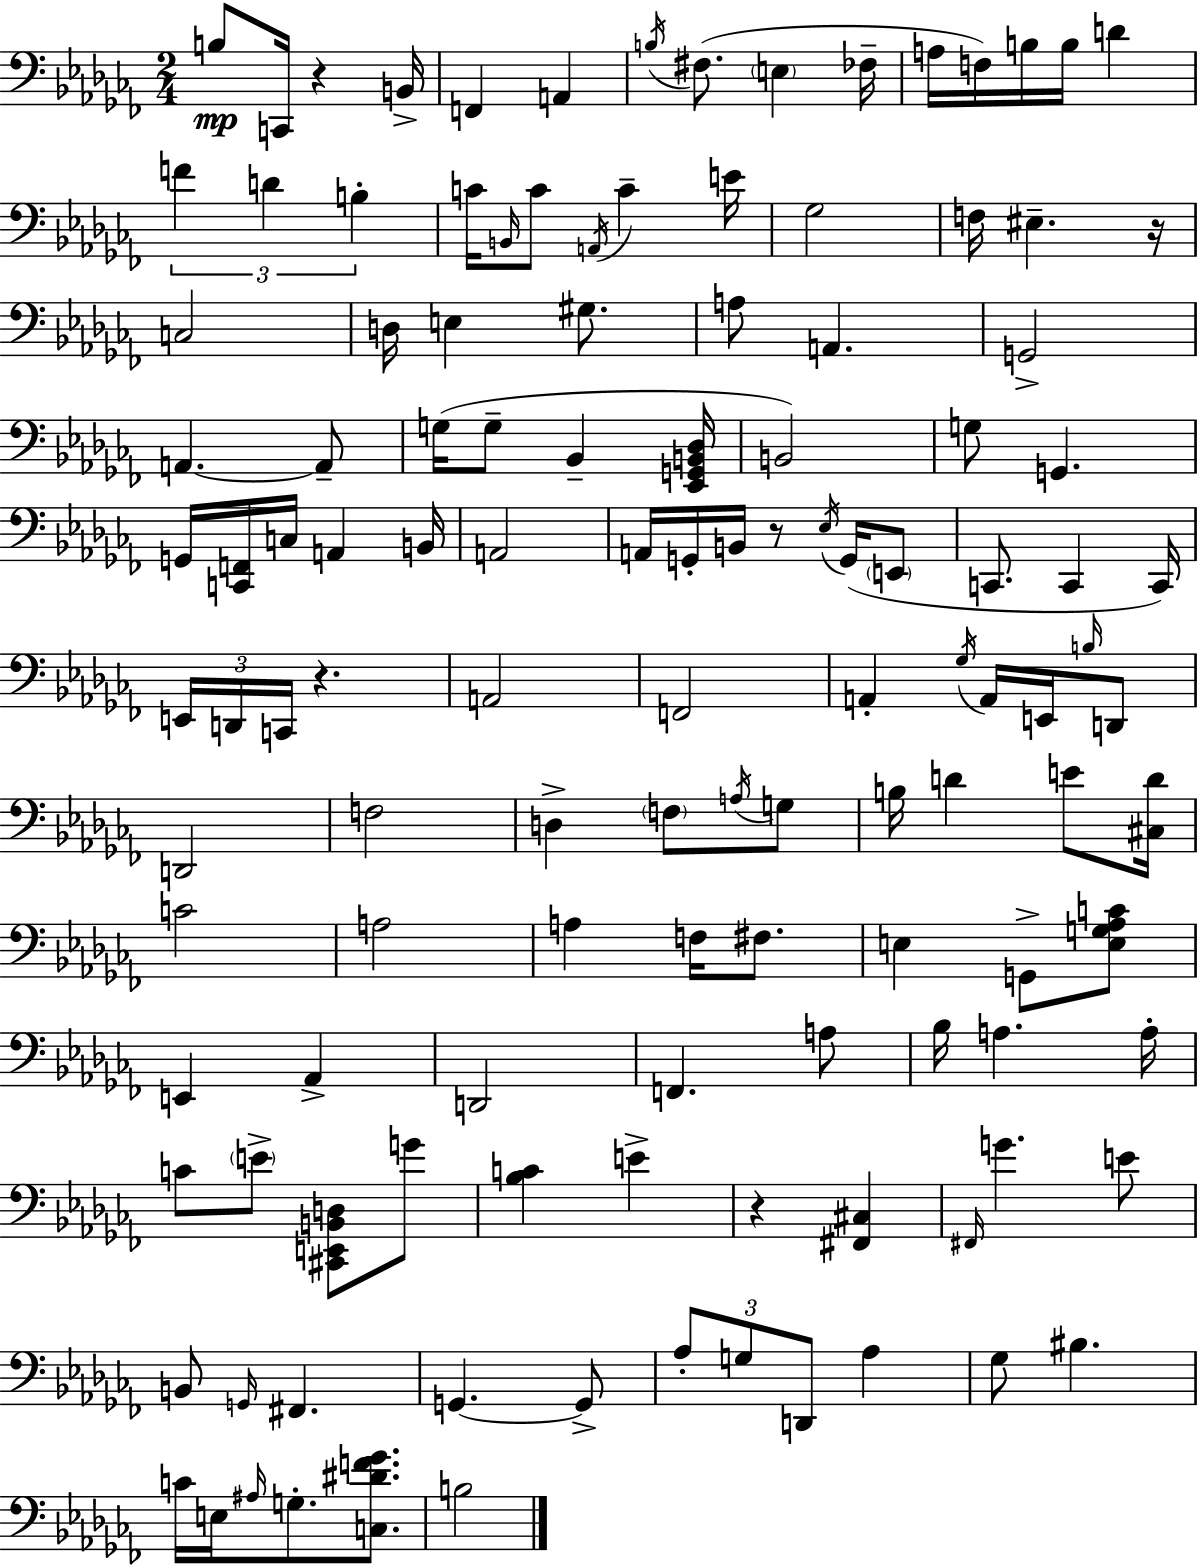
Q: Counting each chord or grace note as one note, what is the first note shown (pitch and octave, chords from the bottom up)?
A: B3